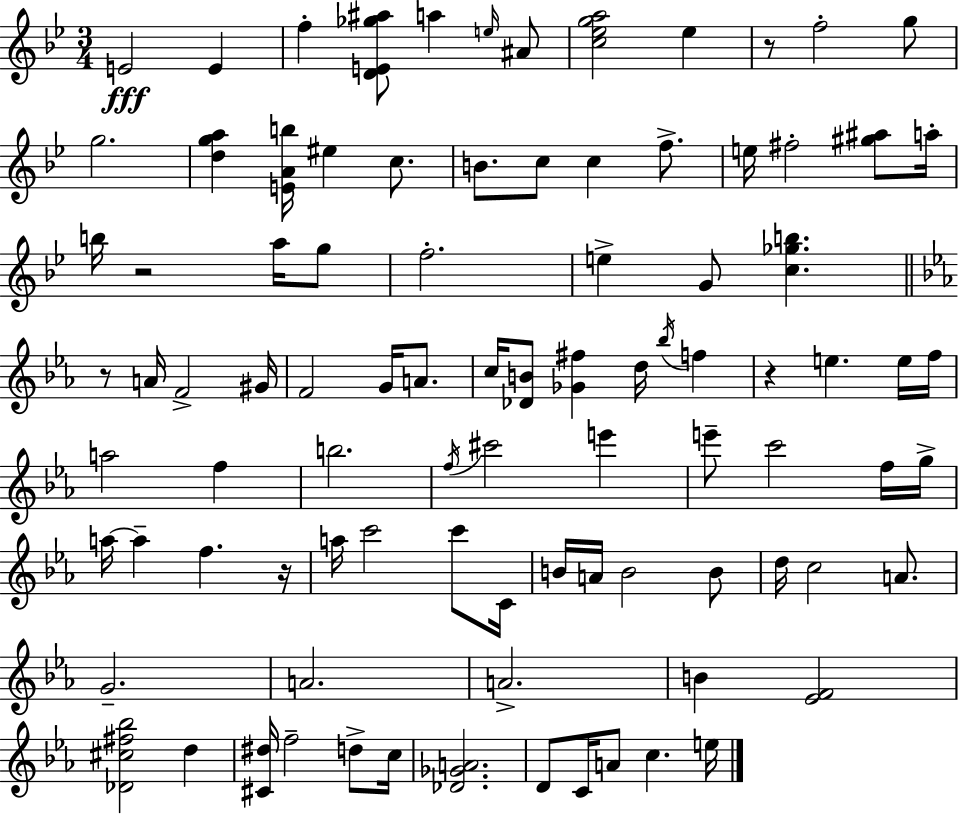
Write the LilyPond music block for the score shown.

{
  \clef treble
  \numericTimeSignature
  \time 3/4
  \key g \minor
  e'2\fff e'4 | f''4-. <d' e' ges'' ais''>8 a''4 \grace { e''16 } ais'8 | <c'' ees'' g'' a''>2 ees''4 | r8 f''2-. g''8 | \break g''2. | <d'' g'' a''>4 <e' a' b''>16 eis''4 c''8. | b'8. c''8 c''4 f''8.-> | e''16 fis''2-. <gis'' ais''>8 a''16-. | \break b''16 r2 a''16 g''8 | f''2.-. | e''4-> g'8 <c'' ges'' b''>4. | \bar "||" \break \key c \minor r8 a'16 f'2-> gis'16 | f'2 g'16 a'8. | c''16 <des' b'>8 <ges' fis''>4 d''16 \acciaccatura { bes''16 } f''4 | r4 e''4. e''16 f''16 | \break a''2 f''4 | b''2. | \acciaccatura { f''16 } cis'''2 e'''4 | e'''8-- c'''2 f''16 g''16-> | \break a''16~ a''4-- f''4. r16 | a''16 c'''2 c'''8 c'16 | b'16 a'16 b'2 b'8 | d''16 c''2 a'8. | \break g'2.-- | a'2. | a'2.-> | b'4 <ees' f'>2 | \break <des' cis'' fis'' bes''>2 d''4 | <cis' dis''>16 f''2-- d''8-> c''16 | <des' ges' a'>2. | d'8 c'16 a'8 c''4. e''16 | \break \bar "|."
}